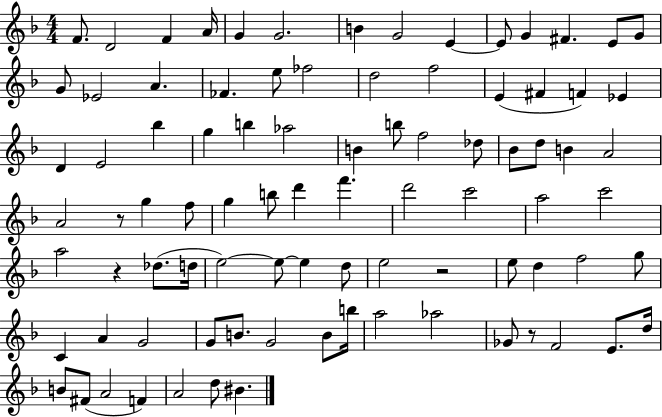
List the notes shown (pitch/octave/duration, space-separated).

F4/e. D4/h F4/q A4/s G4/q G4/h. B4/q G4/h E4/q E4/e G4/q F#4/q. E4/e G4/e G4/e Eb4/h A4/q. Fb4/q. E5/e Fb5/h D5/h F5/h E4/q F#4/q F4/q Eb4/q D4/q E4/h Bb5/q G5/q B5/q Ab5/h B4/q B5/e F5/h Db5/e Bb4/e D5/e B4/q A4/h A4/h R/e G5/q F5/e G5/q B5/e D6/q F6/q. D6/h C6/h A5/h C6/h A5/h R/q Db5/e. D5/s E5/h E5/e E5/q D5/e E5/h R/h E5/e D5/q F5/h G5/e C4/q A4/q G4/h G4/e B4/e. G4/h B4/e B5/s A5/h Ab5/h Gb4/e R/e F4/h E4/e. D5/s B4/e F#4/e A4/h F4/q A4/h D5/e B#4/q.